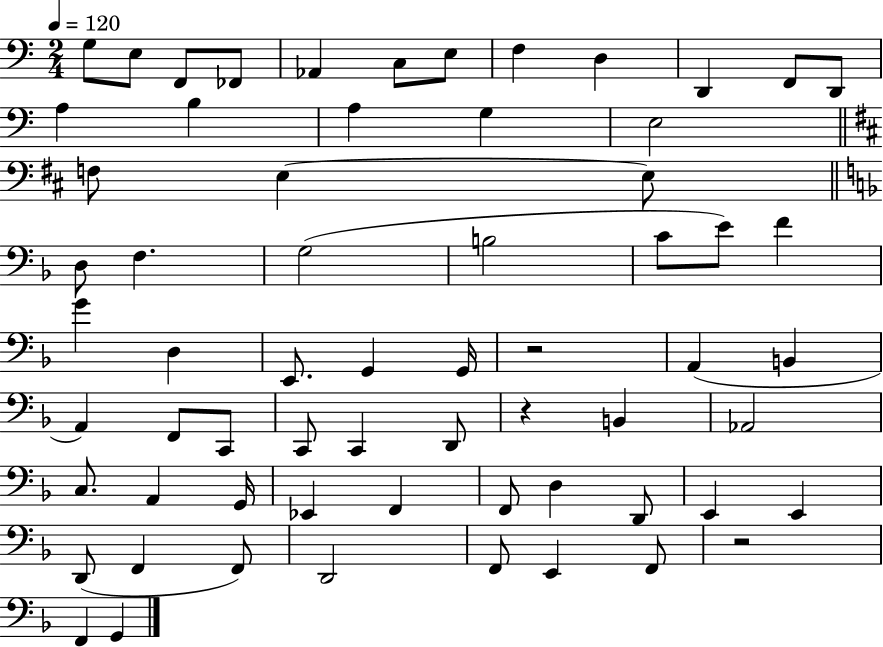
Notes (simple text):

G3/e E3/e F2/e Fb2/e Ab2/q C3/e E3/e F3/q D3/q D2/q F2/e D2/e A3/q B3/q A3/q G3/q E3/h F3/e E3/q E3/e D3/e F3/q. G3/h B3/h C4/e E4/e F4/q G4/q D3/q E2/e. G2/q G2/s R/h A2/q B2/q A2/q F2/e C2/e C2/e C2/q D2/e R/q B2/q Ab2/h C3/e. A2/q G2/s Eb2/q F2/q F2/e D3/q D2/e E2/q E2/q D2/e F2/q F2/e D2/h F2/e E2/q F2/e R/h F2/q G2/q